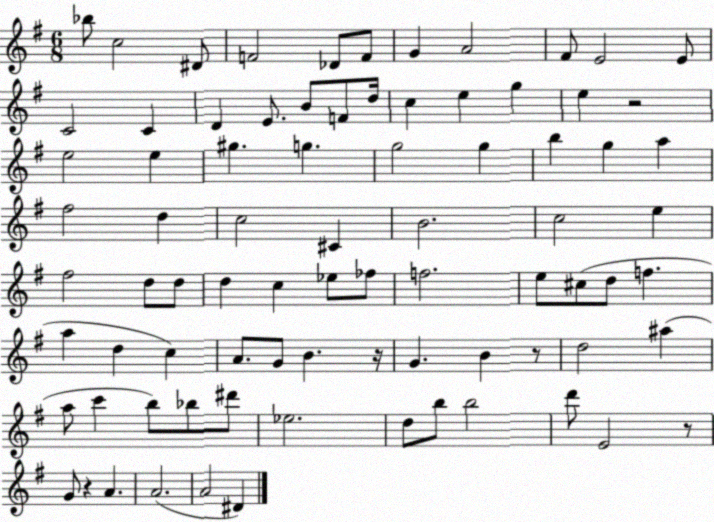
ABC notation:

X:1
T:
M:6/8
L:1/8
K:G
_b c4 ^D | =F4 _D =F | G2 A4 | F E4 E |
C4 C2 | D2 E3/2 B =F d/2 | c2 e2 g2 | e2 z4 |
e4 e2 | ^g3 =g3 | g4 g2 | b2 g2 a2 |
f4 d2 | c4 ^C2 | B6 | c4 e2 |
f4 d d | d2 c2 _e _f | =f6 | e (^c d =f3 |
a2 d2 c2) | A3/2 G B3 z/2 | G3 B2 z | d4 (^a2 |
a c'2 b) _b ^d' | _e6 | d b b4 | d' E4 z |
G z2 A3 | (A6 | A4 ^D2) |]